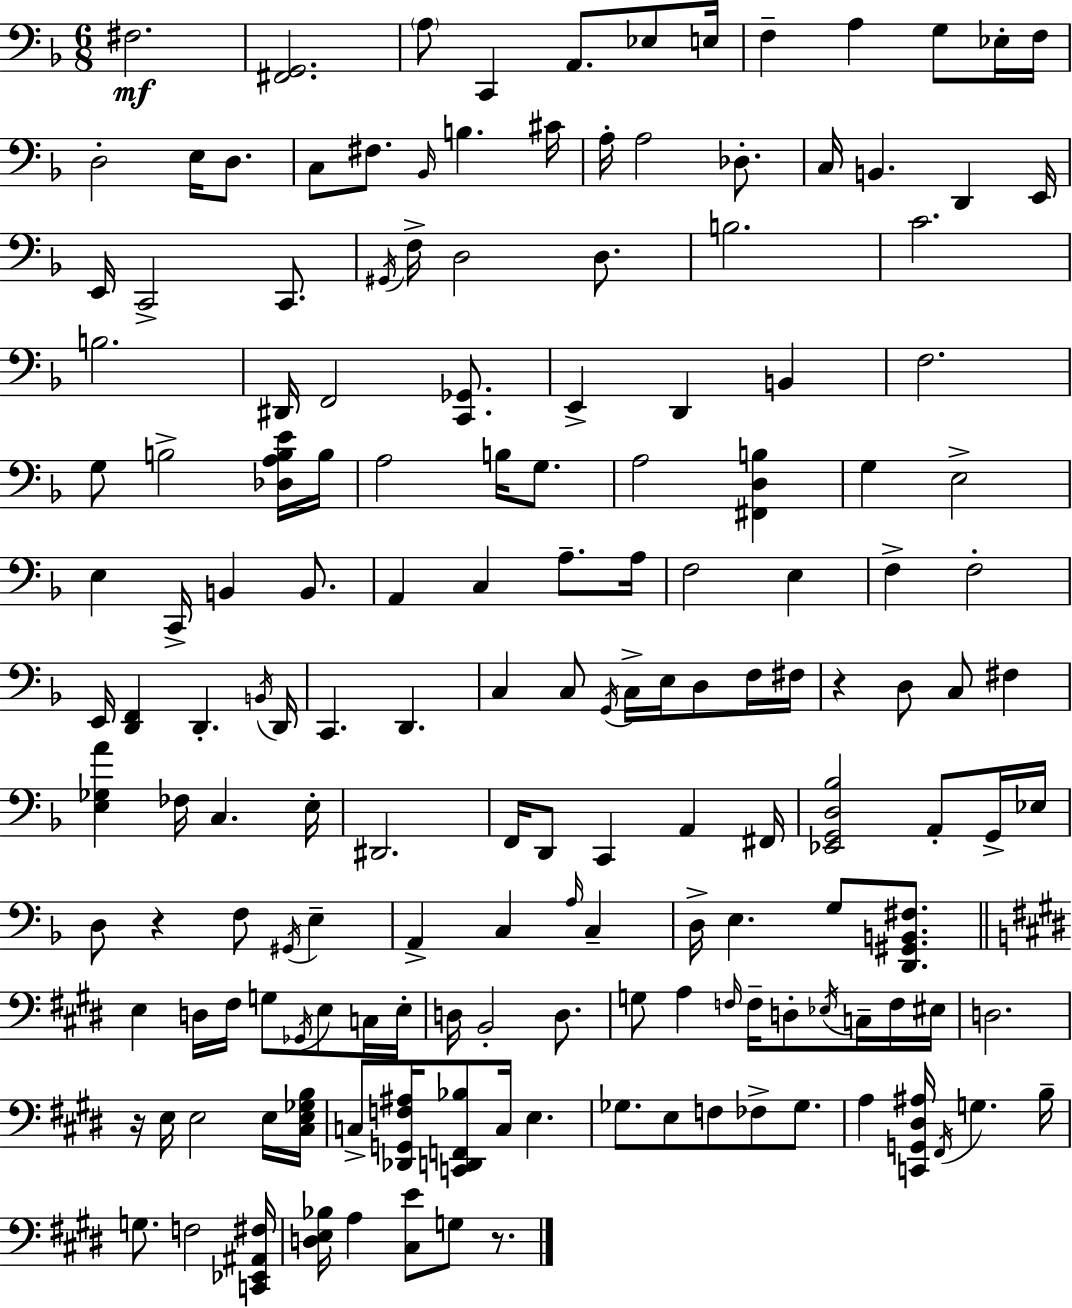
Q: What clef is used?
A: bass